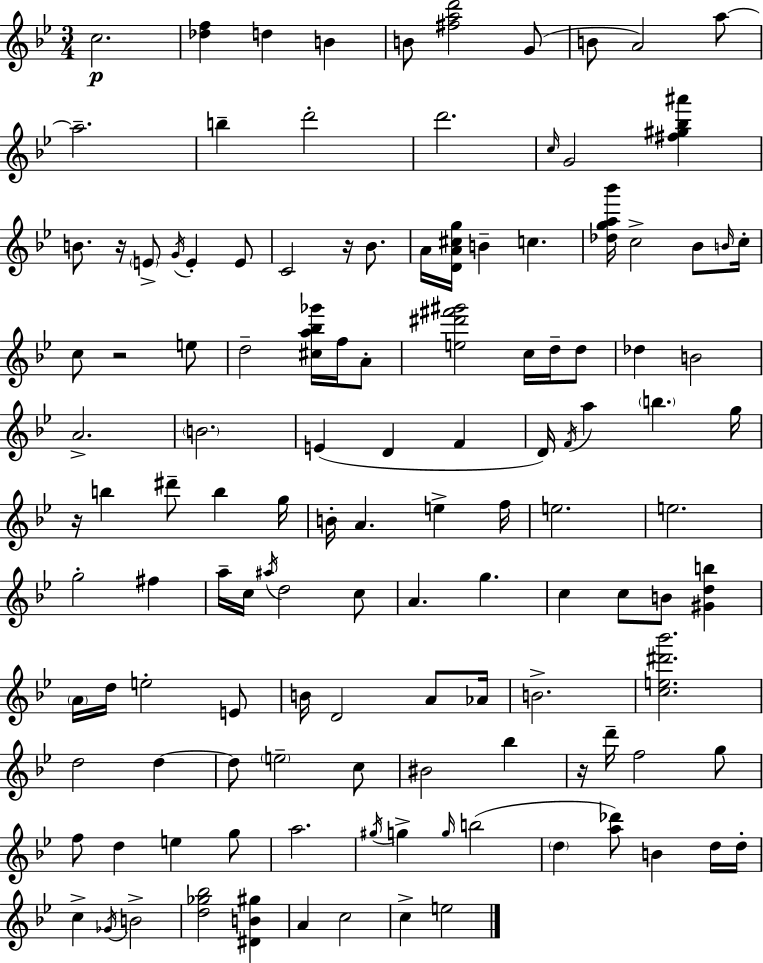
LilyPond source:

{
  \clef treble
  \numericTimeSignature
  \time 3/4
  \key g \minor
  c''2.\p | <des'' f''>4 d''4 b'4 | b'8 <fis'' a'' d'''>2 g'8( | b'8 a'2) a''8~ | \break a''2.-- | b''4-- d'''2-. | d'''2. | \grace { c''16 } g'2 <fis'' gis'' bes'' ais'''>4 | \break b'8. r16 \parenthesize e'8-> \acciaccatura { g'16 } e'4-. e'8 | c'2 r16 bes'8. | a'16 <d' a' cis'' g''>16 b'4-- c''4. | <des'' g'' a'' bes'''>16 c''2-> bes'8 \grace { b'16 } c''16-. | \break c''8 r2 e''8 | d''2-- <cis'' a'' bes'' ges'''>16 f''16 a'8-. | <e'' dis''' fis''' gis'''>2 c''16 d''16-- d''8 | des''4 b'2 | \break a'2.-> | \parenthesize b'2. | e'4( d'4 f'4 | d'16) \acciaccatura { f'16 } a''4 \parenthesize b''4. g''16 | \break r16 b''4 dis'''8-- b''4 g''16 | b'16-. a'4. e''4-> f''16 | e''2. | e''2. | \break g''2-. fis''4 | a''16-- c''16 \acciaccatura { ais''16 } d''2 c''8 | a'4. g''4. | c''4 c''8 b'8 <gis' d'' b''>4 | \break \parenthesize a'16 d''16 e''2-. e'8 | b'16 d'2 a'8 aes'16 | b'2.-> | <c'' e'' dis''' bes'''>2. | \break d''2 d''4~ | d''8 \parenthesize e''2-- c''8 | bis'2 bes''4 | r16 d'''16-- f''2 g''8 | \break f''8 d''4 e''4 g''8 | a''2. | \acciaccatura { gis''16 } g''4-> \grace { g''16 }( b''2 | \parenthesize d''4 <a'' des'''>8) b'4 d''16 d''16-. | \break c''4-> \acciaccatura { ges'16 } b'2-> | <d'' ges'' bes''>2 <dis' b' gis''>4 | a'4 c''2 | c''4-> e''2 | \break \bar "|."
}